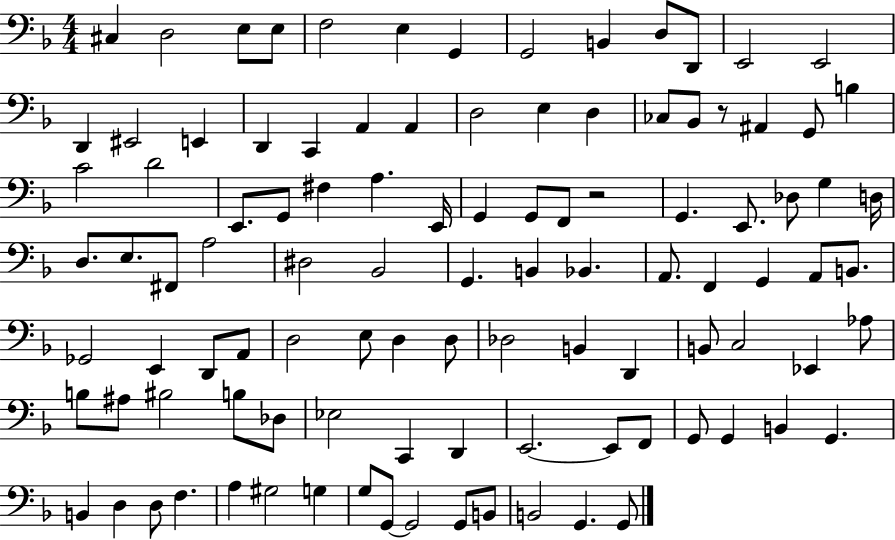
{
  \clef bass
  \numericTimeSignature
  \time 4/4
  \key f \major
  cis4 d2 e8 e8 | f2 e4 g,4 | g,2 b,4 d8 d,8 | e,2 e,2 | \break d,4 eis,2 e,4 | d,4 c,4 a,4 a,4 | d2 e4 d4 | ces8 bes,8 r8 ais,4 g,8 b4 | \break c'2 d'2 | e,8. g,8 fis4 a4. e,16 | g,4 g,8 f,8 r2 | g,4. e,8. des8 g4 d16 | \break d8. e8. fis,8 a2 | dis2 bes,2 | g,4. b,4 bes,4. | a,8. f,4 g,4 a,8 b,8. | \break ges,2 e,4 d,8 a,8 | d2 e8 d4 d8 | des2 b,4 d,4 | b,8 c2 ees,4 aes8 | \break b8 ais8 bis2 b8 des8 | ees2 c,4 d,4 | e,2.~ e,8 f,8 | g,8 g,4 b,4 g,4. | \break b,4 d4 d8 f4. | a4 gis2 g4 | g8 g,8~ g,2 g,8 b,8 | b,2 g,4. g,8 | \break \bar "|."
}